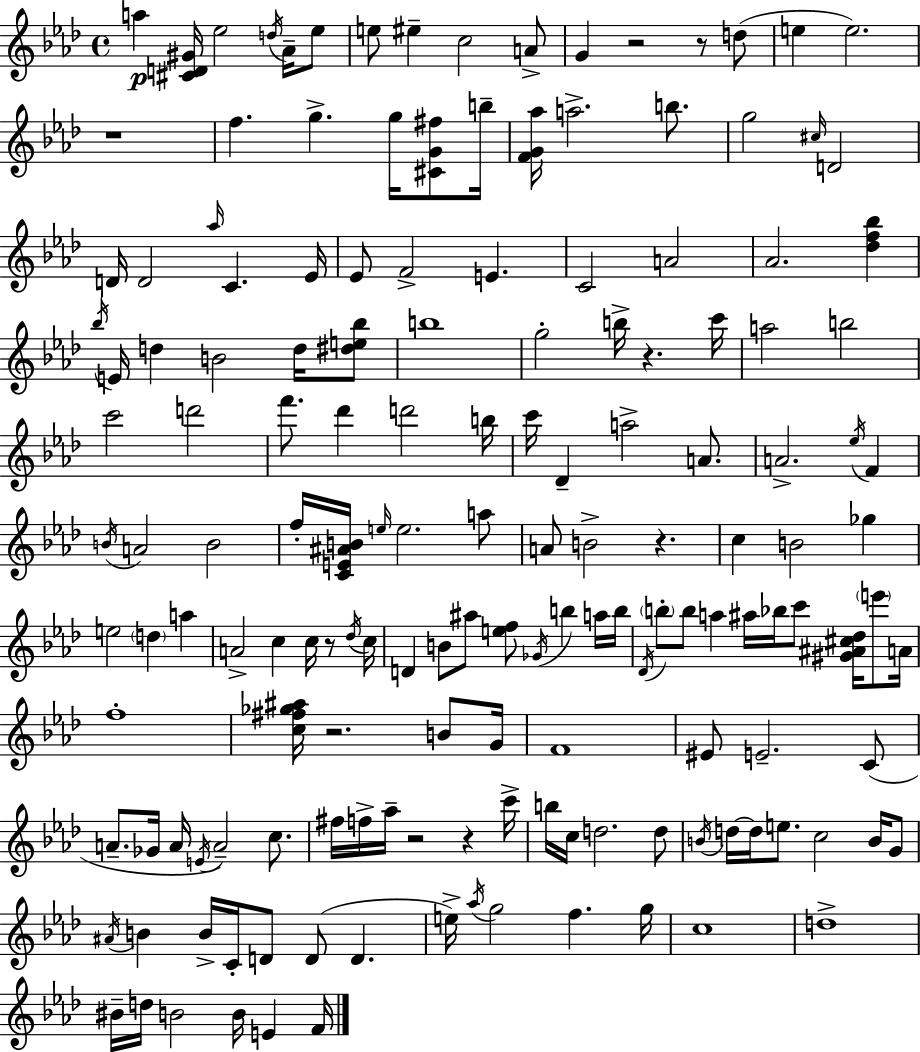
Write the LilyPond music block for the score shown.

{
  \clef treble
  \time 4/4
  \defaultTimeSignature
  \key aes \major
  a''4\p <cis' d' gis'>16 ees''2 \acciaccatura { d''16 } aes'16-- ees''8 | e''8 eis''4-- c''2 a'8-> | g'4 r2 r8 d''8( | e''4 e''2.) | \break r1 | f''4. g''4.-> g''16 <cis' g' fis''>8 b''16-- | <f' g' aes''>16 a''2.-> b''8. | g''2 \grace { cis''16 } d'2 | \break d'16 d'2 \grace { aes''16 } c'4. ees'16 | ees'8 f'2-> e'4. | c'2 a'2 | aes'2. <des'' f'' bes''>4 | \break \acciaccatura { bes''16 } e'16 d''4 b'2 d''16 <dis'' e'' bes''>8 | b''1 | g''2-. b''16-> r4. c'''16 | a''2 b''2 | \break c'''2 d'''2 | f'''8. des'''4 d'''2 b''16 | c'''16 des'4-- a''2-> a'8. | a'2.-> \acciaccatura { ees''16 } f'4 | \break \acciaccatura { b'16 } a'2 b'2 | f''16-. <c' e' ais' b'>16 \grace { e''16 } e''2. a''8 | a'8 b'2-> r4. | c''4 b'2 ges''4 | \break e''2 \parenthesize d''4 a''4 | a'2-> c''4 c''16 r8 \acciaccatura { des''16 } c''16 | d'4 b'8 ais''8 <e'' f''>8 \acciaccatura { ges'16 } b''4 a''16 b''16 | \acciaccatura { des'16 } \parenthesize b''8-. b''8 a''4 ais''16 bes''16 c'''8 <gis' ais' cis'' des''>16 \parenthesize e'''8 a'16 | \break f''1-. | <c'' fis'' ges'' ais''>16 r2. b'8 g'16 | f'1 | eis'8 e'2.-- c'8( | \break a'8.-- ges'16 a'16 \acciaccatura { e'16 }) a'2-- c''8. | fis''16 f''16-> aes''16-- r2 r4 c'''16-> | b''16 c''16 d''2. d''8 | \acciaccatura { b'16 } d''16~ d''16 e''8. c''2 b'16 g'8 | \break \acciaccatura { ais'16 } b'4 b'16-> c'16-. d'8 d'8( d'4. | e''16->) \acciaccatura { aes''16 } g''2 f''4. g''16 | c''1 | d''1-> | \break bis'16-- d''16 b'2 b'16 e'4 f'16 | \bar "|."
}